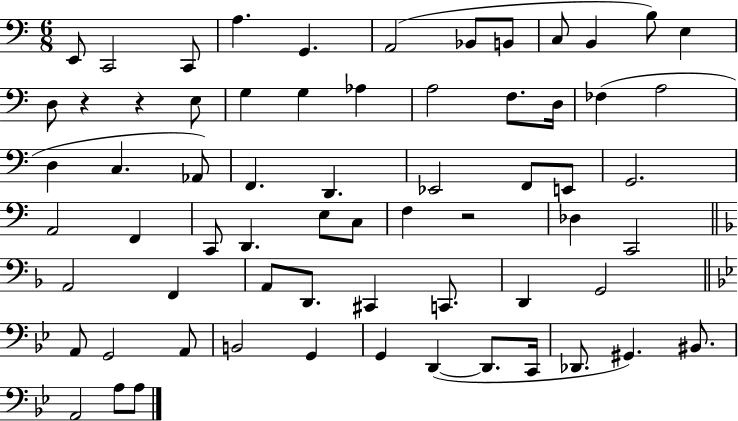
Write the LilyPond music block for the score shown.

{
  \clef bass
  \numericTimeSignature
  \time 6/8
  \key c \major
  e,8 c,2 c,8 | a4. g,4. | a,2( bes,8 b,8 | c8 b,4 b8) e4 | \break d8 r4 r4 e8 | g4 g4 aes4 | a2 f8. d16 | fes4( a2 | \break d4 c4. aes,8) | f,4. d,4. | ees,2 f,8 e,8 | g,2. | \break a,2 f,4 | c,8 d,4. e8 c8 | f4 r2 | des4 c,2 | \break \bar "||" \break \key d \minor a,2 f,4 | a,8 d,8. cis,4 c,8. | d,4 g,2 | \bar "||" \break \key g \minor a,8 g,2 a,8 | b,2 g,4 | g,4 d,4~( d,8. c,16 | des,8. gis,4.) bis,8. | \break a,2 a8 a8 | \bar "|."
}